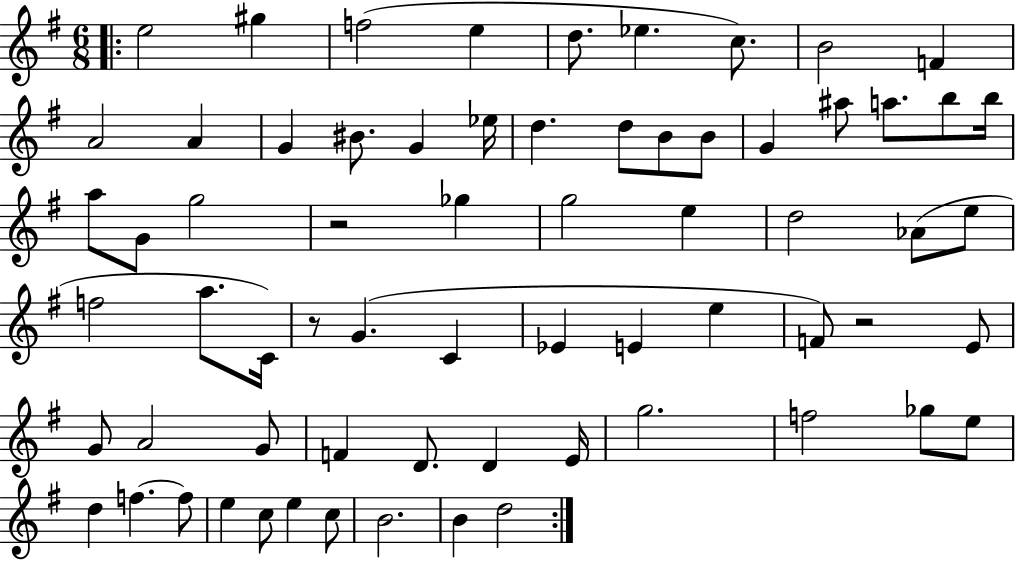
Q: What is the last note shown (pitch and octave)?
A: D5